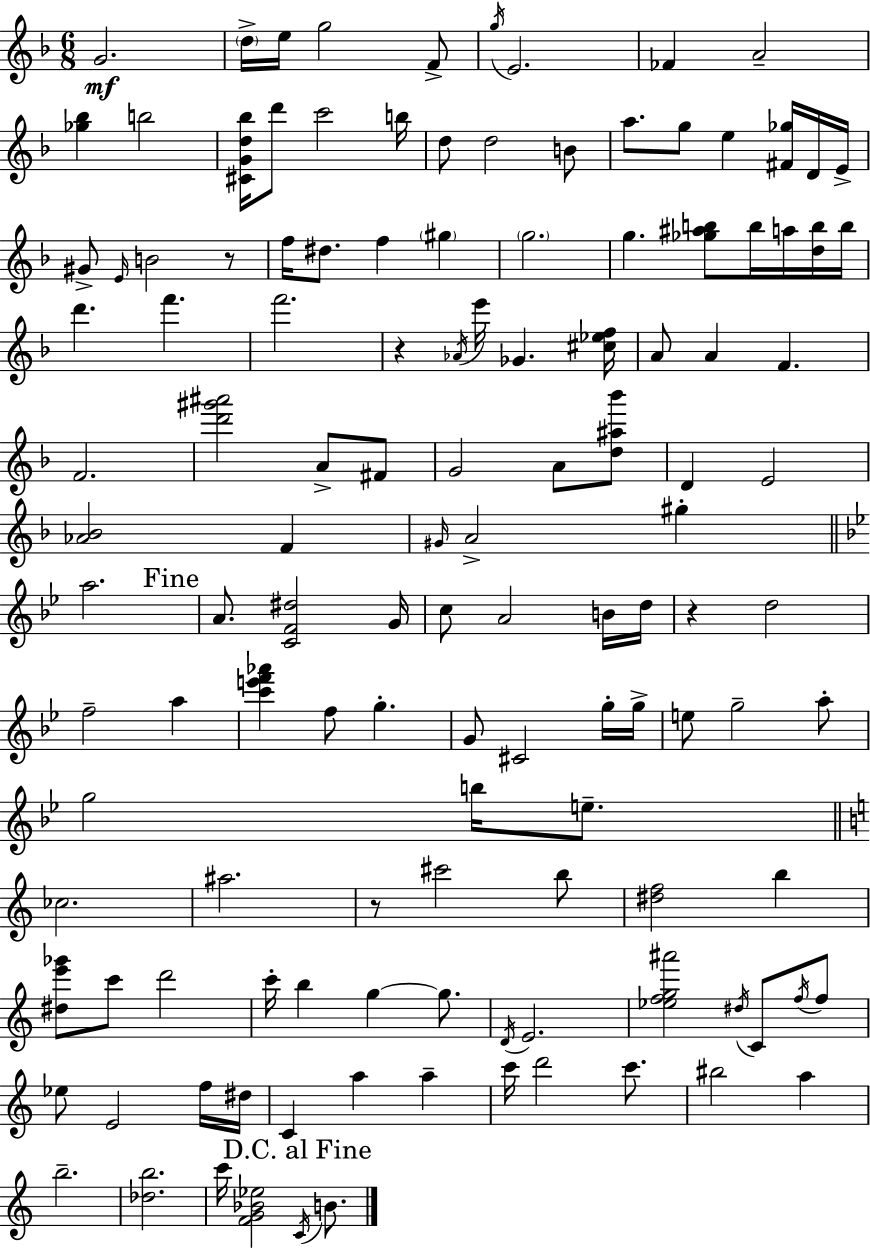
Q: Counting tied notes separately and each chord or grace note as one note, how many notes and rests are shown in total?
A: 128